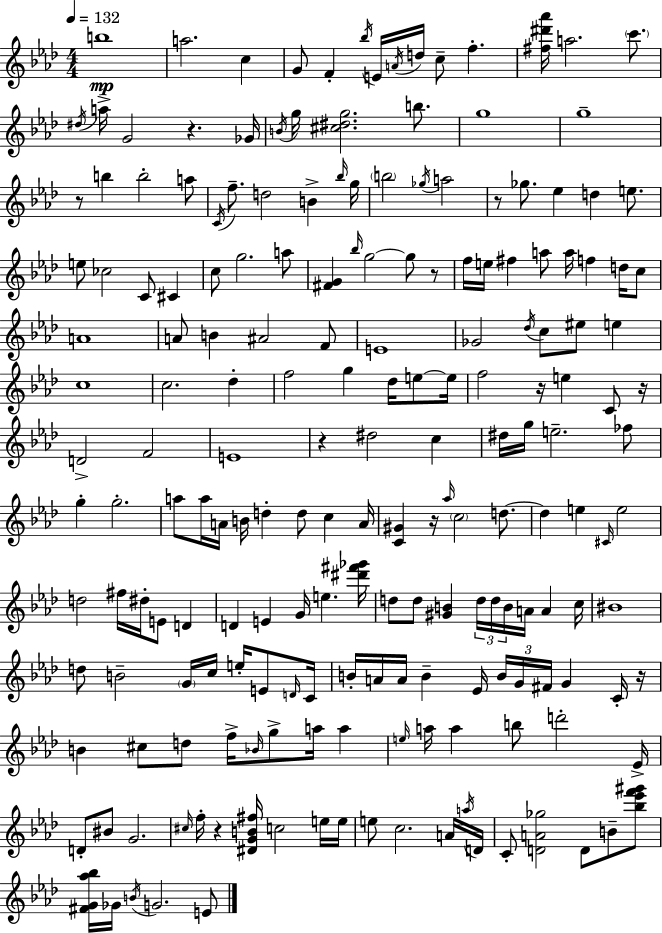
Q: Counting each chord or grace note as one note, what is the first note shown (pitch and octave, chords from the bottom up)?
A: B5